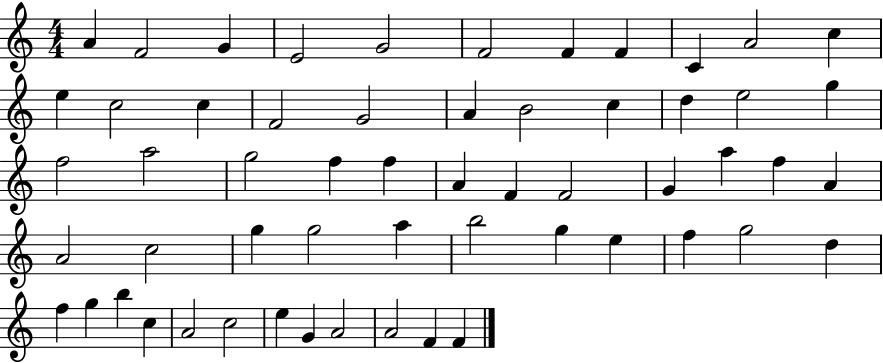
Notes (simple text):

A4/q F4/h G4/q E4/h G4/h F4/h F4/q F4/q C4/q A4/h C5/q E5/q C5/h C5/q F4/h G4/h A4/q B4/h C5/q D5/q E5/h G5/q F5/h A5/h G5/h F5/q F5/q A4/q F4/q F4/h G4/q A5/q F5/q A4/q A4/h C5/h G5/q G5/h A5/q B5/h G5/q E5/q F5/q G5/h D5/q F5/q G5/q B5/q C5/q A4/h C5/h E5/q G4/q A4/h A4/h F4/q F4/q